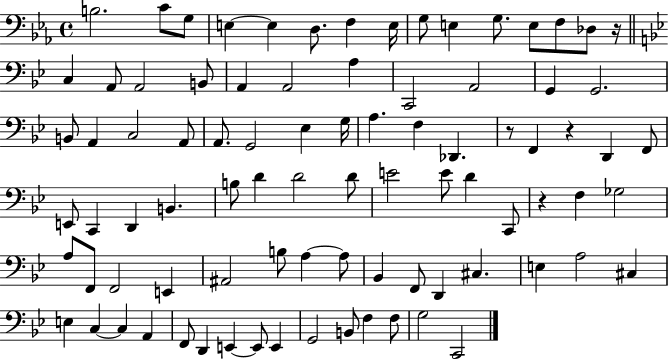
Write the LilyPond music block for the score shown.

{
  \clef bass
  \time 4/4
  \defaultTimeSignature
  \key ees \major
  b2. c'8 g8 | e4~ e4 d8. f4 e16 | g8 e4 g8. e8 f8 des8 r16 | \bar "||" \break \key g \minor c4 a,8 a,2 b,8 | a,4 a,2 a4 | c,2 a,2 | g,4 g,2. | \break b,8 a,4 c2 a,8 | a,8. g,2 ees4 g16 | a4. f4 des,4. | r8 f,4 r4 d,4 f,8 | \break e,8 c,4 d,4 b,4. | b8 d'4 d'2 d'8 | e'2 e'8 d'4 c,8 | r4 f4 ges2 | \break a8 f,8 f,2 e,4 | ais,2 b8 a4~ a8 | bes,4 f,8 d,4 cis4. | e4 a2 cis4 | \break e4 c4~ c4 a,4 | f,8 d,4 e,4~ e,8 e,4 | g,2 b,8 f4 f8 | g2 c,2 | \break \bar "|."
}